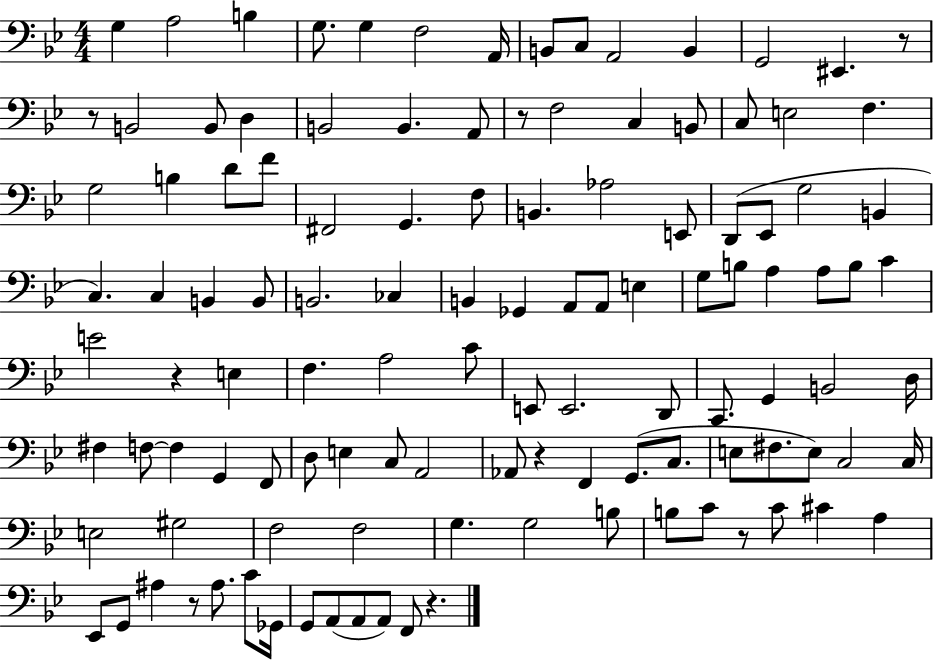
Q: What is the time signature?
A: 4/4